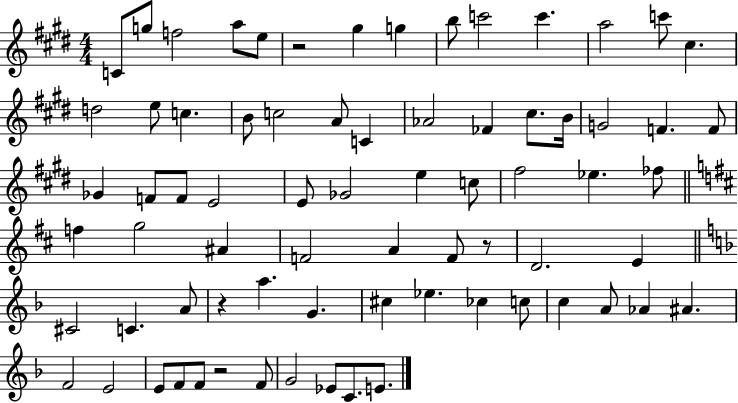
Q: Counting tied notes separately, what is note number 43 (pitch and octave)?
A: A4